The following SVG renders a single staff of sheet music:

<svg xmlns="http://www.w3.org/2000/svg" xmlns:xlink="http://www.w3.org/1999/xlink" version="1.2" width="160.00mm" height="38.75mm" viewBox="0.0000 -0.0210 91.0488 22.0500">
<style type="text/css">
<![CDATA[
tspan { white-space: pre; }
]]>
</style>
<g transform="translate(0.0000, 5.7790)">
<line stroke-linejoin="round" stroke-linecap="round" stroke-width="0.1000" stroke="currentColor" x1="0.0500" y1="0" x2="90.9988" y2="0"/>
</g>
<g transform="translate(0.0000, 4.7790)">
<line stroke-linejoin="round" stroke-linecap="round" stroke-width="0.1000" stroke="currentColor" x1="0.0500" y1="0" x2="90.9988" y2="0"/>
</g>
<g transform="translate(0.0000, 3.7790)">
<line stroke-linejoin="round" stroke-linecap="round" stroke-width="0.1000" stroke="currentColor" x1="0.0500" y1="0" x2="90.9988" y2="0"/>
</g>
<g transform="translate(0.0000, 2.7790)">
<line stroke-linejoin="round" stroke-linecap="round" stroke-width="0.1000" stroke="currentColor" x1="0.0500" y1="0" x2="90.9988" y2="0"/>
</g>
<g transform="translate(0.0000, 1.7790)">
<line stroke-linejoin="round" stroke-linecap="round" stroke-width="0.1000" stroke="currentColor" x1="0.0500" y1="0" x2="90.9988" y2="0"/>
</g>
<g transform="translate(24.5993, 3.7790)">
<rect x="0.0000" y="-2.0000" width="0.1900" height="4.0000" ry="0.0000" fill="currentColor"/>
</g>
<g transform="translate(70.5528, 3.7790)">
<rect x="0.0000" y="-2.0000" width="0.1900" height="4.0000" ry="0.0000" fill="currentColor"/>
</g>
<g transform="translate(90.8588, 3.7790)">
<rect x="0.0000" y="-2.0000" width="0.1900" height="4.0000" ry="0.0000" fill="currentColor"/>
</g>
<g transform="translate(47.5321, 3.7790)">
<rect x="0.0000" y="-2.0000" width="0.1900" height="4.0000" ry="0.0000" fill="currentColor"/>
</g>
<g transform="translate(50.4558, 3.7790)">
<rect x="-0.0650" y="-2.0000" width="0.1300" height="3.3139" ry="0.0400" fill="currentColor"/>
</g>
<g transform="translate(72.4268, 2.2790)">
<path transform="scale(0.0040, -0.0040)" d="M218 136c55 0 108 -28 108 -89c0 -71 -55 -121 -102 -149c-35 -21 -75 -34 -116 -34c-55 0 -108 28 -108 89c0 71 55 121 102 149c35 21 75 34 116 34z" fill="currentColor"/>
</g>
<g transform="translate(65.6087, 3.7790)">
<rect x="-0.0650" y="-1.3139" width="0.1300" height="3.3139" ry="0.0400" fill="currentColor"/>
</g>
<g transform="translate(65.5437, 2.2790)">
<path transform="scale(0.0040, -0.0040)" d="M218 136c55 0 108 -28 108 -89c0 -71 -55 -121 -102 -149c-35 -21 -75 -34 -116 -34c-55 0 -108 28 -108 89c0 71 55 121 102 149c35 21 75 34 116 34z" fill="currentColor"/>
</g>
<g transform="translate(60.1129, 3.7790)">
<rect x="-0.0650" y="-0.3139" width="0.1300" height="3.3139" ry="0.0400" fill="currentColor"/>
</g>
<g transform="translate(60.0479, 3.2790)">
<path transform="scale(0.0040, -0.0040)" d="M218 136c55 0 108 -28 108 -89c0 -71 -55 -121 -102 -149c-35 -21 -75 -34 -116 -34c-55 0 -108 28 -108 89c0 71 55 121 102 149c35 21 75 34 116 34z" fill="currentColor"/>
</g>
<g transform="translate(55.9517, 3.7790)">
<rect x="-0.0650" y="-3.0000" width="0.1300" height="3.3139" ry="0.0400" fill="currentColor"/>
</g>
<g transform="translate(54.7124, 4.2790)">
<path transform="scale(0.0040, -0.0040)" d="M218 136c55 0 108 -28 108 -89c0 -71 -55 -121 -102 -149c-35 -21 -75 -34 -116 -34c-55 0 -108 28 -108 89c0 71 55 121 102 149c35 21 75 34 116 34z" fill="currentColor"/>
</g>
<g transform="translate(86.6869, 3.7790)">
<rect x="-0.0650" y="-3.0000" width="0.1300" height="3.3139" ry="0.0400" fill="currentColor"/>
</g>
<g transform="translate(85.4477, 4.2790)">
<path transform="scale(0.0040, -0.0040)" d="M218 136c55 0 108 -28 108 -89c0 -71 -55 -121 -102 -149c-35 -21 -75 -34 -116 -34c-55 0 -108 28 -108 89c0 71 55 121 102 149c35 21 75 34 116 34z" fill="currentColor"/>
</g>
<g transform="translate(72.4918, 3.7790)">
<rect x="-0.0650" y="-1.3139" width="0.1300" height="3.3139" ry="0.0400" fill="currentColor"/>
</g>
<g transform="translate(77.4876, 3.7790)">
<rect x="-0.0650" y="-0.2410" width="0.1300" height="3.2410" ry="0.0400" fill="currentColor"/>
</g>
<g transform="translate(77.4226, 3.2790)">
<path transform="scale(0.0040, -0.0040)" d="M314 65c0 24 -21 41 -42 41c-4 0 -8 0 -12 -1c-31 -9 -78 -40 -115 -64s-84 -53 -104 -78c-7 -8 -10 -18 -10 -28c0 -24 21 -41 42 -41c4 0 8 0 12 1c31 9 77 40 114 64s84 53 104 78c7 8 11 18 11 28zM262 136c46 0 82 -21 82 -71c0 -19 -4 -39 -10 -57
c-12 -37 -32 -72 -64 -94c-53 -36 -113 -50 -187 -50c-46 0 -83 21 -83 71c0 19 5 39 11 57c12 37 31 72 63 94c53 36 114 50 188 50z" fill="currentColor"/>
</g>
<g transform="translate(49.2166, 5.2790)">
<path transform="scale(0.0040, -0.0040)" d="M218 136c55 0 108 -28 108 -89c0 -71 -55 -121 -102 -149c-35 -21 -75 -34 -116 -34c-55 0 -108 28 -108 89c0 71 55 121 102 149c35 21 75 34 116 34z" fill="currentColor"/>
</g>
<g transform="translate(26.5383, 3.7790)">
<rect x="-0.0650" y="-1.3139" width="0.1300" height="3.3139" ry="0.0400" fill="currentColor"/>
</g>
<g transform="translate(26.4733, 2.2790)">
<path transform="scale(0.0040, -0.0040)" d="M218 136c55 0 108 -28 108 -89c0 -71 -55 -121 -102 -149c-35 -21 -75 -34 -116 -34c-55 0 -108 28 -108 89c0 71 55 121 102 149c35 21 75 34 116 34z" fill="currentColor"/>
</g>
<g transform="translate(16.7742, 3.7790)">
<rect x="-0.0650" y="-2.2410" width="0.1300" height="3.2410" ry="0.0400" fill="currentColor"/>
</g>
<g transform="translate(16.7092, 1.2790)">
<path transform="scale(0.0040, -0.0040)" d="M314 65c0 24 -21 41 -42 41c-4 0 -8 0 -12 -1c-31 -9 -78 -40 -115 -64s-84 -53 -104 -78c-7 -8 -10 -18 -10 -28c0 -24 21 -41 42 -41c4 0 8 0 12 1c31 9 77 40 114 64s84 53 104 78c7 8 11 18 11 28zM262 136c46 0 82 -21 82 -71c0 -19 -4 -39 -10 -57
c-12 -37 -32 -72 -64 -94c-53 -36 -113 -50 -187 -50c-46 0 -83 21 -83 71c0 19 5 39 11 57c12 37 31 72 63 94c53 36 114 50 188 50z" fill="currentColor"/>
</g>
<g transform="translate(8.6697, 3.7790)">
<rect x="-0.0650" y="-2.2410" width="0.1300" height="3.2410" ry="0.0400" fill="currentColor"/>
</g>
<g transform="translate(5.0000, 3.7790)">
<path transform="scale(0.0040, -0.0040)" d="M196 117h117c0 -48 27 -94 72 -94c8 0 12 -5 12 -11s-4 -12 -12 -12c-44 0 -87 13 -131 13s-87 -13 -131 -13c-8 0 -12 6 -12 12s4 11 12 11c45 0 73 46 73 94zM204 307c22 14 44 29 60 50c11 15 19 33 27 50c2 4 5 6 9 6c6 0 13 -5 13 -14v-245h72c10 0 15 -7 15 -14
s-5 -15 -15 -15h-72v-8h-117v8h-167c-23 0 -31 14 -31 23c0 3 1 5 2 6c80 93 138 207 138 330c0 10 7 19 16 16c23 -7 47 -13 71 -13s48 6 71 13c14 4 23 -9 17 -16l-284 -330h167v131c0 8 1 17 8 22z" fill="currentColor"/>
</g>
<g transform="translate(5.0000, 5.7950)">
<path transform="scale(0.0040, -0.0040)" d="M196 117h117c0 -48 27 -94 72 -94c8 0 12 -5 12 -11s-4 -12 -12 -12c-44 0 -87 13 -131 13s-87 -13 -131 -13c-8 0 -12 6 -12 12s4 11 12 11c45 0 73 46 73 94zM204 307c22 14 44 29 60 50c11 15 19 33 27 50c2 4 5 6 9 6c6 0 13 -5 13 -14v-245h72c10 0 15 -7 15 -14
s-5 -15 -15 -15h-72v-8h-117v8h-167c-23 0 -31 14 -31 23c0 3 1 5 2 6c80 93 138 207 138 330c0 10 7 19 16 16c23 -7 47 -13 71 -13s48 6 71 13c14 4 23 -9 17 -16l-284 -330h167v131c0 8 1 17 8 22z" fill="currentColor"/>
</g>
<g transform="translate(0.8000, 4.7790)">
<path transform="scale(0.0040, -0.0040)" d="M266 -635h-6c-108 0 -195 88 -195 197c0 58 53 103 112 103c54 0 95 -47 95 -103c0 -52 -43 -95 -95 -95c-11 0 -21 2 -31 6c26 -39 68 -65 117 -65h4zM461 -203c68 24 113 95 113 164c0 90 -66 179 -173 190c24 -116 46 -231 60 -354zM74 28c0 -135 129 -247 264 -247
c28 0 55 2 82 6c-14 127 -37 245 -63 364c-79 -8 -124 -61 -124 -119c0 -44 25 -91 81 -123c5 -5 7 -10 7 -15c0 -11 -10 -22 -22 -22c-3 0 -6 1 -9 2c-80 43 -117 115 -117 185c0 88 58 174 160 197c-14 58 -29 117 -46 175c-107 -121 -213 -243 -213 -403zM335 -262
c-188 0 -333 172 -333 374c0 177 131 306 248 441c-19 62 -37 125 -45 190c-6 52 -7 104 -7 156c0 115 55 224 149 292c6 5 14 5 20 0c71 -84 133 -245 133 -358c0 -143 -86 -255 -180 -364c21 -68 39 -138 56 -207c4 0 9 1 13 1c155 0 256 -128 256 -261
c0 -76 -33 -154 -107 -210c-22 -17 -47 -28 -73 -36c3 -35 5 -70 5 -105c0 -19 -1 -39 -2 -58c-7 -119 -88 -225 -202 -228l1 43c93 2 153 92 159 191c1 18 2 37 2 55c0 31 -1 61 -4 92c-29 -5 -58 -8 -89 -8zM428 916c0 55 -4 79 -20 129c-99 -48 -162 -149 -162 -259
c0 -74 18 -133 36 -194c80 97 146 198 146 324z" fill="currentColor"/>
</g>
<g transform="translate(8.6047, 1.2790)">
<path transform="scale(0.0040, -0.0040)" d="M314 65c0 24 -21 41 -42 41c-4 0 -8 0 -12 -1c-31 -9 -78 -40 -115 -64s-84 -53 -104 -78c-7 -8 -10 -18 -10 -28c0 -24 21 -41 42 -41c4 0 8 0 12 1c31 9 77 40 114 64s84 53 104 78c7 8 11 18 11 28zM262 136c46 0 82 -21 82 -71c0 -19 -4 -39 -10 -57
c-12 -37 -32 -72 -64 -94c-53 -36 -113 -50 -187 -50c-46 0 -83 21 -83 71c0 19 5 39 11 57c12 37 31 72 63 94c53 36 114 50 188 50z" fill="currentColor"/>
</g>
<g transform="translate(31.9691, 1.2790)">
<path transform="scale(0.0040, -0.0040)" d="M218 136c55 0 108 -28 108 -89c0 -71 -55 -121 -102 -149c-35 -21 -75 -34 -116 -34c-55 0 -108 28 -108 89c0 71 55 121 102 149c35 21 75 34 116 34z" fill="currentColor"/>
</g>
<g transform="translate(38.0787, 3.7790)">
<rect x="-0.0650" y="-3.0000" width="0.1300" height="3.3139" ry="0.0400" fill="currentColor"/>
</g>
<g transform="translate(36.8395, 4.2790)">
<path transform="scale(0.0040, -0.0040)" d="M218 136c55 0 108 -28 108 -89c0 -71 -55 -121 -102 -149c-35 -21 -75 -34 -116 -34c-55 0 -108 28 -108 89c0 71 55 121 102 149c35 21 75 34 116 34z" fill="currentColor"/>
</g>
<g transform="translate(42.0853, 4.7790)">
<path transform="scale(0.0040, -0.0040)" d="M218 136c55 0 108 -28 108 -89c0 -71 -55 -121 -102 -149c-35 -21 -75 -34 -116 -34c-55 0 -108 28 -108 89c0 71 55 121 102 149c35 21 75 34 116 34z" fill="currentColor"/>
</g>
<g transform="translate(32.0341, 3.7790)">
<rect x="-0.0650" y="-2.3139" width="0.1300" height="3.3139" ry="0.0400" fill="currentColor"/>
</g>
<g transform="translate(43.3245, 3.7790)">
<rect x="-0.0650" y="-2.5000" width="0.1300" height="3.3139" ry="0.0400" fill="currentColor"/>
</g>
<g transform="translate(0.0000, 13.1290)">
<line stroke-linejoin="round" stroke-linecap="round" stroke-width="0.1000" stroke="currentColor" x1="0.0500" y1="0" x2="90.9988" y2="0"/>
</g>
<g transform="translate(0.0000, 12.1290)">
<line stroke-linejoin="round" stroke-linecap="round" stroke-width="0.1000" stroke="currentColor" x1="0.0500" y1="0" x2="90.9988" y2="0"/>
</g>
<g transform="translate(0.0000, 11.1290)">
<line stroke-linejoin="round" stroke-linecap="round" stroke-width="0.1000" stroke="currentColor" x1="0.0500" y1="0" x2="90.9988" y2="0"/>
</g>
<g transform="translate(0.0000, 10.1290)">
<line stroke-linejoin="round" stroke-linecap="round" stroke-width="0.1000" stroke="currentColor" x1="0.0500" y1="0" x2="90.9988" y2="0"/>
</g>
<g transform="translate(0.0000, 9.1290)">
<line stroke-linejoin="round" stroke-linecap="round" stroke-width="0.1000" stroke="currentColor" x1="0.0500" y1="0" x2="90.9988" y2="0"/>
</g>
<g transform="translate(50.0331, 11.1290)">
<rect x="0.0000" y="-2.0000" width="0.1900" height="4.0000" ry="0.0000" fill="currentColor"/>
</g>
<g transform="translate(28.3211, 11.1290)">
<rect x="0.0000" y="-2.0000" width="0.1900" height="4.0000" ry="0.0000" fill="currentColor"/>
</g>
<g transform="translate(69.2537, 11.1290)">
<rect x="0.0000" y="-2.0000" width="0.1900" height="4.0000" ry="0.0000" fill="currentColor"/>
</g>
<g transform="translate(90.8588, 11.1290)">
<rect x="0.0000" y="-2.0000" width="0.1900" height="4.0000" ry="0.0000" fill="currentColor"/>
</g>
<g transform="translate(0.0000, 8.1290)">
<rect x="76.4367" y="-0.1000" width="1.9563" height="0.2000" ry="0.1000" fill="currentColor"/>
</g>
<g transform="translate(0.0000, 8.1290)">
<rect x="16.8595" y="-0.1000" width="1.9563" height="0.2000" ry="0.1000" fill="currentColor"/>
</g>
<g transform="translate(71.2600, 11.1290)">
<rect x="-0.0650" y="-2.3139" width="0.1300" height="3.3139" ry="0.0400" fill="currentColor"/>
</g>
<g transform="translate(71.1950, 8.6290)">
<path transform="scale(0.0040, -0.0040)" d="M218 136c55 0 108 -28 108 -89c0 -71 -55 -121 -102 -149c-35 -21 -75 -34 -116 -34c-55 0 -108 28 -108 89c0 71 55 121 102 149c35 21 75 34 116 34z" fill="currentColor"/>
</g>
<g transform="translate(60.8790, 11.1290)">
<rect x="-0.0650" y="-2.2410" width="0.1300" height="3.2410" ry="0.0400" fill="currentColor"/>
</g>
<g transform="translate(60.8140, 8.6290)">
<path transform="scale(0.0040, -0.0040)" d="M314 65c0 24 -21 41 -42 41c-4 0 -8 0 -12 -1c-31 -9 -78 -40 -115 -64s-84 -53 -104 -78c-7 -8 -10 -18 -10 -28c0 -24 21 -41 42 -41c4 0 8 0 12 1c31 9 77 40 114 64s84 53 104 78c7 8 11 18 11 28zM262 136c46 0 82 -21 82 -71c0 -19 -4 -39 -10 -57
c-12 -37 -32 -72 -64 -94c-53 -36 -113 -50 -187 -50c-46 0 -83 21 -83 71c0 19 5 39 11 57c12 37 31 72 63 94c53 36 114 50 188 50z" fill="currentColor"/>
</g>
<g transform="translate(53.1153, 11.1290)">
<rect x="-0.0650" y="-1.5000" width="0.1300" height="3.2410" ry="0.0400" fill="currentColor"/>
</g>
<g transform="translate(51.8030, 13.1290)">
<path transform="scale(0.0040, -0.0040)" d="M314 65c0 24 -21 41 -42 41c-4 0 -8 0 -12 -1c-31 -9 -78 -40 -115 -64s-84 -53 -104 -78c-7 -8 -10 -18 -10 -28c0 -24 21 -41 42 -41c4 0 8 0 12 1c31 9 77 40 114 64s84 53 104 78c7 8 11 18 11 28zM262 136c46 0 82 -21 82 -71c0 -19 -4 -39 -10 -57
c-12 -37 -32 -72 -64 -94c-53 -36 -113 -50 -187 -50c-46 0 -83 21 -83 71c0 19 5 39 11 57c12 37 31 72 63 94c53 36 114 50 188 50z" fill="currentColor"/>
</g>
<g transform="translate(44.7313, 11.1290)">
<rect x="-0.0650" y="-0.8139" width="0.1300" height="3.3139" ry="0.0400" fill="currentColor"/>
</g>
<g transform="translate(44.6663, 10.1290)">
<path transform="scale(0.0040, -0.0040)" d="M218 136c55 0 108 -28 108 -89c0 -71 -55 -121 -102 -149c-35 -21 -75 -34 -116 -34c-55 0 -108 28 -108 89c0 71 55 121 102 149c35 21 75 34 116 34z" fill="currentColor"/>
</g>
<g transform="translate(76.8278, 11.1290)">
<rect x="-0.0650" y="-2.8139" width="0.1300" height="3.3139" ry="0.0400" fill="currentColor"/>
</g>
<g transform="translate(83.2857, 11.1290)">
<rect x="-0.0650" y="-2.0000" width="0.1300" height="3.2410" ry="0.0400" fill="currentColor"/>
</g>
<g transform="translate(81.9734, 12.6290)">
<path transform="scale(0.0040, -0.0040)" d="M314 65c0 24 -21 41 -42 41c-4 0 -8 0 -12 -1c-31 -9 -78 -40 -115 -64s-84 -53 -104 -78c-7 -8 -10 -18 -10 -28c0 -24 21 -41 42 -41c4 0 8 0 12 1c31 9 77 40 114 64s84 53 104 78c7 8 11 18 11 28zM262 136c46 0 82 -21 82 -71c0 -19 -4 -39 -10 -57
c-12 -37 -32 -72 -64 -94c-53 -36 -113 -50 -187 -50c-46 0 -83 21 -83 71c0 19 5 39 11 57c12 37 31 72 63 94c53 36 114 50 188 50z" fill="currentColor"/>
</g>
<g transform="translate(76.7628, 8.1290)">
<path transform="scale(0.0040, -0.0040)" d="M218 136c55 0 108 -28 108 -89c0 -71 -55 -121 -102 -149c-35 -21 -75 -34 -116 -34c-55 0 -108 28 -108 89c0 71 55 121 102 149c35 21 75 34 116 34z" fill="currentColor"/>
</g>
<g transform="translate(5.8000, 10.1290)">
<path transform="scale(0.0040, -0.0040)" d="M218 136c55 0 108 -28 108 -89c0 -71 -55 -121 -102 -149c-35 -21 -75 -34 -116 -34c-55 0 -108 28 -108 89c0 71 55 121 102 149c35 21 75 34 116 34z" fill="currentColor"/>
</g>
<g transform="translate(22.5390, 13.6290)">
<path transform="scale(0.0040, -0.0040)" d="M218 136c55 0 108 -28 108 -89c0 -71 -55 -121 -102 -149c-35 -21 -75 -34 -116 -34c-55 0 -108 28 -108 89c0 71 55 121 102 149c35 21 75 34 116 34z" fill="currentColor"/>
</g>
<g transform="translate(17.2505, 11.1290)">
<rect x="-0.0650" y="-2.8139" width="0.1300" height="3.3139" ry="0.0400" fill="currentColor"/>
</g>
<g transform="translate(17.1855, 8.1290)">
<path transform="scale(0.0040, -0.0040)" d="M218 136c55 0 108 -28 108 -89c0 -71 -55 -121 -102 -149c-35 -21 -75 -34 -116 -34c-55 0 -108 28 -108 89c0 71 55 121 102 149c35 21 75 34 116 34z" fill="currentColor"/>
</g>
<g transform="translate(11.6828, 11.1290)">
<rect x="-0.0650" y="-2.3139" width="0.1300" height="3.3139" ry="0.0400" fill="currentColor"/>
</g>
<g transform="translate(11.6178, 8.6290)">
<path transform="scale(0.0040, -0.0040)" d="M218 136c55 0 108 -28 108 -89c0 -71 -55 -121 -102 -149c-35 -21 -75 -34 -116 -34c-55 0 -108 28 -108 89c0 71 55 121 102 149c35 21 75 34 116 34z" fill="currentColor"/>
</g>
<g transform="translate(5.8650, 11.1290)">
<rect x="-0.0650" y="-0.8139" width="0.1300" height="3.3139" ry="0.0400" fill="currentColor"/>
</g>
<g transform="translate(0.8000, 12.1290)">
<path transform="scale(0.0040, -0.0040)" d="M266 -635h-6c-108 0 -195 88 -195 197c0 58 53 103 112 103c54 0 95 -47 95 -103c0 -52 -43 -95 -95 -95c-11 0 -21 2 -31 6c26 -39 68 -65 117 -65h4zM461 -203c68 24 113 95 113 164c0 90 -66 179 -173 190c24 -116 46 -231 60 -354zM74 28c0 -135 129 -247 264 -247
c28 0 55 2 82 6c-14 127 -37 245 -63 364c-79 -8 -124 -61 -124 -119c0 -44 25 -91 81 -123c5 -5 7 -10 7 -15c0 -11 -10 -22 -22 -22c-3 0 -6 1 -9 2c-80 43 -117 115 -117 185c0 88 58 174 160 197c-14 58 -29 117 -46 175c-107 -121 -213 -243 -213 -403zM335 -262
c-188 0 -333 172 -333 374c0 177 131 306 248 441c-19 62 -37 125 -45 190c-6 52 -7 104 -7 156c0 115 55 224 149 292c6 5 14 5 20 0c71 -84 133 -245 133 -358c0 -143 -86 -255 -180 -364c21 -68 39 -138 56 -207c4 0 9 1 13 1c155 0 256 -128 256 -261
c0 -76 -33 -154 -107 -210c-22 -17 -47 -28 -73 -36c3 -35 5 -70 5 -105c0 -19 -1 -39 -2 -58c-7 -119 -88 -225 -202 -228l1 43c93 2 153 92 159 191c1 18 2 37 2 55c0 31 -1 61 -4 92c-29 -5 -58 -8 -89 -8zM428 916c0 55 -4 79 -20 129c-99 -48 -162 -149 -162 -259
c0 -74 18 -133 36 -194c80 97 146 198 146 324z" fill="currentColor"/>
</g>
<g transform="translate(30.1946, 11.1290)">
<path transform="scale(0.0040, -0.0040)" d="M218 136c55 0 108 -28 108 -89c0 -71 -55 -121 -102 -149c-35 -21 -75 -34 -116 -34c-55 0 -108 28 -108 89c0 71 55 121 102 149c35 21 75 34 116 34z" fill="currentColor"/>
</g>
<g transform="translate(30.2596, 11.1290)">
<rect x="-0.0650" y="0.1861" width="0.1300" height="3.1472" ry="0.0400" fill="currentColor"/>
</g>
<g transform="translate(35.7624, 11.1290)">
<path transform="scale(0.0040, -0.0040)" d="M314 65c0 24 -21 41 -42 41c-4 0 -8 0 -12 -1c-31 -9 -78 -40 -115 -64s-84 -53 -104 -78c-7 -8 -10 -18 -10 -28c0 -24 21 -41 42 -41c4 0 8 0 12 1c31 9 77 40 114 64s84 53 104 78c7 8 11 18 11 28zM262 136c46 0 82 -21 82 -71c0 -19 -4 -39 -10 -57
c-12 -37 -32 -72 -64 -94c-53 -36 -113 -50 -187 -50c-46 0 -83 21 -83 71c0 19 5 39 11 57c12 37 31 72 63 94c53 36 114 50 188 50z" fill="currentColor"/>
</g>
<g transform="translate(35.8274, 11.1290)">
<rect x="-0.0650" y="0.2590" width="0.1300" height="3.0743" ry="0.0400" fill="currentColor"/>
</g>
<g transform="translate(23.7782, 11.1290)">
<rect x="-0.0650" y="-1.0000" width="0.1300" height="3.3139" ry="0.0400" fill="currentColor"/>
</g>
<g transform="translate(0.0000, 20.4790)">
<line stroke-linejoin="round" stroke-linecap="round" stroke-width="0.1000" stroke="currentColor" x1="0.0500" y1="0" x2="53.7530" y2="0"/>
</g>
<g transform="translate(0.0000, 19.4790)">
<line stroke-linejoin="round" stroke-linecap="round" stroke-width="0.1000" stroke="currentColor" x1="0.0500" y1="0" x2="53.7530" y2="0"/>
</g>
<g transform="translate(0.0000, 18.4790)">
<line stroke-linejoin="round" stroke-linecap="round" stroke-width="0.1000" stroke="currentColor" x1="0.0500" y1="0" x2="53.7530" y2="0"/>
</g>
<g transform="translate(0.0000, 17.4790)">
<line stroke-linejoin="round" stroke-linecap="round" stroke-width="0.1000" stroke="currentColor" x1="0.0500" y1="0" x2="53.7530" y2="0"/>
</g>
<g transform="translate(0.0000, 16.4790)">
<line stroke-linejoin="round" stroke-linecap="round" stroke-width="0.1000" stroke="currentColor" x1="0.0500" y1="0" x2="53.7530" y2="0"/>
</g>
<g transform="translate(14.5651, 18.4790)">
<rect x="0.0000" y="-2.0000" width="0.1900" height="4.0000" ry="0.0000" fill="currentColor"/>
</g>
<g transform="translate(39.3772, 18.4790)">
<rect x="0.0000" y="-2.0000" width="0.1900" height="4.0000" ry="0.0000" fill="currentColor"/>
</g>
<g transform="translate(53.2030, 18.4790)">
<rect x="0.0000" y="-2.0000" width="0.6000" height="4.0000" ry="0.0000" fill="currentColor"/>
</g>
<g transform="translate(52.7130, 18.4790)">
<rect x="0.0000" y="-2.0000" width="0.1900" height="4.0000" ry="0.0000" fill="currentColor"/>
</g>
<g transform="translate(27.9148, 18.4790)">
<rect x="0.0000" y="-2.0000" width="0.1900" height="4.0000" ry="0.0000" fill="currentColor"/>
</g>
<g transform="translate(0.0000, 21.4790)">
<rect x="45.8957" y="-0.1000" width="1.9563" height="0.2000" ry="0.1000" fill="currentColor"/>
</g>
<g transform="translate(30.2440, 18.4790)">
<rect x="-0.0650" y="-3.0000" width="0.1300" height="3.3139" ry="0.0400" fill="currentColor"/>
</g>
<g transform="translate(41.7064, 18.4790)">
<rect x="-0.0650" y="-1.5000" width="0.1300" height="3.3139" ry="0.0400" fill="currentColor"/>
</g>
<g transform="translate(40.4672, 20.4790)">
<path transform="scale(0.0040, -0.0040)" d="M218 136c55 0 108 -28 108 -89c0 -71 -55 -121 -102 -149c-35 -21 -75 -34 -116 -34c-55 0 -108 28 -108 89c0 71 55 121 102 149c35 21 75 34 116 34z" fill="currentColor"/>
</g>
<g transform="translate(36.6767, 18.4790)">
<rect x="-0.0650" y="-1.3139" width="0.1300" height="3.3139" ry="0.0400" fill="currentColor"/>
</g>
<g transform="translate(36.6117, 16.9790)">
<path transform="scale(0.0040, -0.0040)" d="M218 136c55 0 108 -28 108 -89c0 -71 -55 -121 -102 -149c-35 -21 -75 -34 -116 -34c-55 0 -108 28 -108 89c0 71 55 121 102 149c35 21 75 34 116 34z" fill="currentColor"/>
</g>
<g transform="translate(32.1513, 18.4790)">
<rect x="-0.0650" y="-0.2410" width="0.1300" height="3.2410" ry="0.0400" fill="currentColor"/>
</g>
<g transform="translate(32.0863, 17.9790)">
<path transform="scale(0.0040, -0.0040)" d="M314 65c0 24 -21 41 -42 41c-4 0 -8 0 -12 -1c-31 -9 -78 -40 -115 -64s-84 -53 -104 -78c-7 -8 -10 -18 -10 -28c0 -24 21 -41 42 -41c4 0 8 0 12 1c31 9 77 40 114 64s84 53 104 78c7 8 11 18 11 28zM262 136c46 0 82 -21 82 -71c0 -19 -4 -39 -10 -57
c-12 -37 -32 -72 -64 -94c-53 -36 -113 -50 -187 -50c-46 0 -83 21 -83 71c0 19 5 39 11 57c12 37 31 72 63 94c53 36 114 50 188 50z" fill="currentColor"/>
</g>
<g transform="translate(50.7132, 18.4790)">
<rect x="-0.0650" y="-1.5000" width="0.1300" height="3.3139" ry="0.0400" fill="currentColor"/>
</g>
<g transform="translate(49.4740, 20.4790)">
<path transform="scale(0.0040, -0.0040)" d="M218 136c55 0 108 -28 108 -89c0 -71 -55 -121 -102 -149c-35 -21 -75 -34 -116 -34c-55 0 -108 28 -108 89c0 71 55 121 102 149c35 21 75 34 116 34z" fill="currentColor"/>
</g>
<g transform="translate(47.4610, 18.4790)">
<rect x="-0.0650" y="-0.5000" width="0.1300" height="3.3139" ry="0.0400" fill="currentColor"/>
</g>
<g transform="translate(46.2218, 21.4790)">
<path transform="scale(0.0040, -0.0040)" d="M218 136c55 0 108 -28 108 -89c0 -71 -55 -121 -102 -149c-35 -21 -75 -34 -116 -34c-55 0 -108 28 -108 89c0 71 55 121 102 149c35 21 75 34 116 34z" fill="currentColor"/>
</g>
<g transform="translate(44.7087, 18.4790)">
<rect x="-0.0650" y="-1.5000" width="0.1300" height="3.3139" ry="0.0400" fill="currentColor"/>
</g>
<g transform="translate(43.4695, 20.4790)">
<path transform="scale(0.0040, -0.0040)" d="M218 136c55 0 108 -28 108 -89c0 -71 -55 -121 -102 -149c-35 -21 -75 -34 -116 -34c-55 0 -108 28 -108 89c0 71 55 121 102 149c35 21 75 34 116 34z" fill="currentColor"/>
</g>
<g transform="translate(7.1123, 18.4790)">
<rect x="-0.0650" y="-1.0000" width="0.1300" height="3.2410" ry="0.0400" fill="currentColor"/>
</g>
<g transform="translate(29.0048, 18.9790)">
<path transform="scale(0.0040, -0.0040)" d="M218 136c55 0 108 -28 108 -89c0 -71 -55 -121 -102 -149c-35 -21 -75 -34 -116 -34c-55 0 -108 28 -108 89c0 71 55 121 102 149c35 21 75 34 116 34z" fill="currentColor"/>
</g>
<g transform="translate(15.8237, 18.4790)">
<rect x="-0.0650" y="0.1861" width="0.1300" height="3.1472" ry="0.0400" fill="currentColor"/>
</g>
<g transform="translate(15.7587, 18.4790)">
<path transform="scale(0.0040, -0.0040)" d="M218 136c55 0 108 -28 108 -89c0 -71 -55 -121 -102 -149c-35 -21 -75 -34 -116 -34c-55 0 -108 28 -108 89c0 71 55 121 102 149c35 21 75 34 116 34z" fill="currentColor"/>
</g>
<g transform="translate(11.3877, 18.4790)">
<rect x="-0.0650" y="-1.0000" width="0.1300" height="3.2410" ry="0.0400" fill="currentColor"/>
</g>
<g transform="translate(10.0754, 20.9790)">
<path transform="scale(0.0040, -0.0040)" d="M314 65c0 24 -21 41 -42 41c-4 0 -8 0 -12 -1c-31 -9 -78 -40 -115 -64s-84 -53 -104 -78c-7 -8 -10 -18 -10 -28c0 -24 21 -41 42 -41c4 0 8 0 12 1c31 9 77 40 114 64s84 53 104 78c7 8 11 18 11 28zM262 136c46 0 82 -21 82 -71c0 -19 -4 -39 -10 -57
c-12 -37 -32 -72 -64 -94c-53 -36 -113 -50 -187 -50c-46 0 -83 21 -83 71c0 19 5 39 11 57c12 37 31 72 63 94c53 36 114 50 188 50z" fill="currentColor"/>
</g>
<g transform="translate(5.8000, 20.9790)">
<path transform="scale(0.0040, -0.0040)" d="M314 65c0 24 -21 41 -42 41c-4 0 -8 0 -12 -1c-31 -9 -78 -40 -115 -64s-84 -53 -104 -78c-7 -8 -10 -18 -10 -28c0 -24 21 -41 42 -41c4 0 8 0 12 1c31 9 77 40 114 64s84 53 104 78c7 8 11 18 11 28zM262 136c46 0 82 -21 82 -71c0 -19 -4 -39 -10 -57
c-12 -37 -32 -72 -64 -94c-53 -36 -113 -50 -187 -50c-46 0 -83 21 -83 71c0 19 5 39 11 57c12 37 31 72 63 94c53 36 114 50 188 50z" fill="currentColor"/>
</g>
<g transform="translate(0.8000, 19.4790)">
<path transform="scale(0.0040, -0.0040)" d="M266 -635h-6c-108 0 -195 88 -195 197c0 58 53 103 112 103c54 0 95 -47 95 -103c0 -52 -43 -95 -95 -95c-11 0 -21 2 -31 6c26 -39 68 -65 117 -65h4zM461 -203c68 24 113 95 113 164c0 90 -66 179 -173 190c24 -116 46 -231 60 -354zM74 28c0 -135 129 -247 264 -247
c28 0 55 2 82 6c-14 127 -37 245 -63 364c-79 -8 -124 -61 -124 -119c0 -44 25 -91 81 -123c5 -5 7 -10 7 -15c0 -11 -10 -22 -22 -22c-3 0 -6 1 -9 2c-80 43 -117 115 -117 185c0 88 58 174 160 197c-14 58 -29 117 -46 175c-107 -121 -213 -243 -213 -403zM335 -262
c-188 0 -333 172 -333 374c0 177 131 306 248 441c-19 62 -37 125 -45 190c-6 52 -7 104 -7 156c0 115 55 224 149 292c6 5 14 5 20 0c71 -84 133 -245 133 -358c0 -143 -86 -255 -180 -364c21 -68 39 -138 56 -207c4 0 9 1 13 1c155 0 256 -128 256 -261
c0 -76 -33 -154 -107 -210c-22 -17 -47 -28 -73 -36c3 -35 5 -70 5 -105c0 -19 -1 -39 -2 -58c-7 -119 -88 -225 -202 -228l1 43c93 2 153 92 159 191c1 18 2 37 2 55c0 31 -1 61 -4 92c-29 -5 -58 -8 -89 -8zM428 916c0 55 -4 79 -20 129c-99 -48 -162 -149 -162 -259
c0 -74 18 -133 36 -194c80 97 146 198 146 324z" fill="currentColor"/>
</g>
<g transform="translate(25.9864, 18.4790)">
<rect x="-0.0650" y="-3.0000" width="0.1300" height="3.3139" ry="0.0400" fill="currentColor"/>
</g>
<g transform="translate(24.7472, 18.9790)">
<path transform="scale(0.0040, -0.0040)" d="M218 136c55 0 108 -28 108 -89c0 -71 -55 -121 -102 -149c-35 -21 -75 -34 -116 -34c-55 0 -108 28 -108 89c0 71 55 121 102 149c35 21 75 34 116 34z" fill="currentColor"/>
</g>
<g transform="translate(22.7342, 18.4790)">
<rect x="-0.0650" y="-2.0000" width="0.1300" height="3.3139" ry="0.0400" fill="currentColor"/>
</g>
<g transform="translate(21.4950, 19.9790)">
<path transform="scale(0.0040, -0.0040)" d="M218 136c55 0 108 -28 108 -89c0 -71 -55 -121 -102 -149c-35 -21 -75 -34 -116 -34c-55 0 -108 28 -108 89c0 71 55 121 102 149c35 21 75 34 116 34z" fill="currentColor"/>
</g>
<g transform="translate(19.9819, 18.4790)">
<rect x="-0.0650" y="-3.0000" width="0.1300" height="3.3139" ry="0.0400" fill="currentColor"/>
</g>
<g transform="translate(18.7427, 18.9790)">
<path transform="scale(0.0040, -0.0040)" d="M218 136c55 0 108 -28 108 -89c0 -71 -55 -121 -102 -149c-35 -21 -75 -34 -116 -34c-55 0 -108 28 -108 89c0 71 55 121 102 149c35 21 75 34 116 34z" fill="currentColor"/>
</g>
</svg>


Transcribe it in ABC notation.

X:1
T:
M:4/4
L:1/8
K:C
g4 g4 | e2 g2 A2 G2 | F2 A2 c2 e2 | e2 c4 A2 |
d2 g2 a2 D2 | B2 B4 d2 | E4 g4 | g2 a2 F4 |
D4 D4 | B2 A2 F2 A2 | A2 c4 e2 | E2 E2 C2 E2 |]